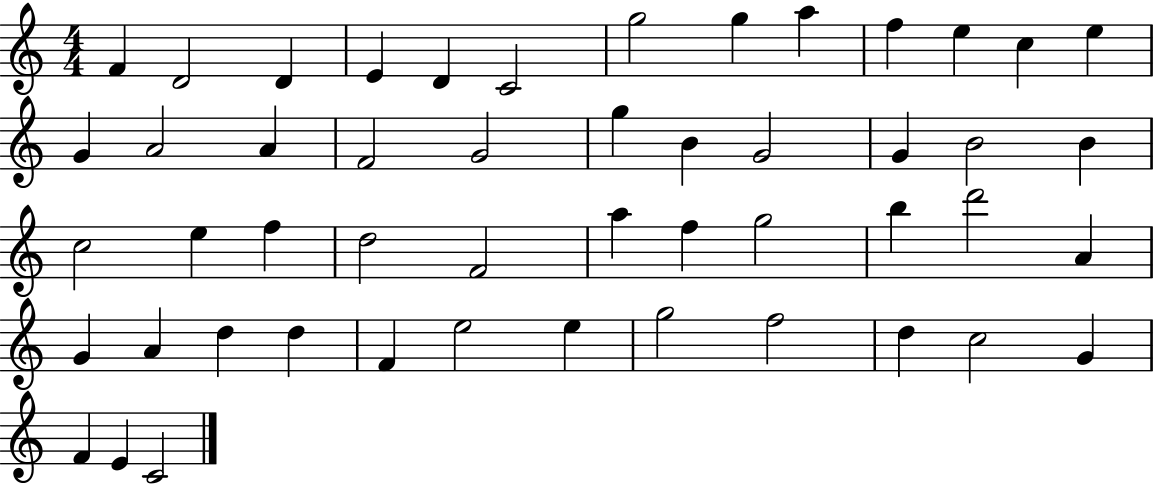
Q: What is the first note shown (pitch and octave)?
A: F4